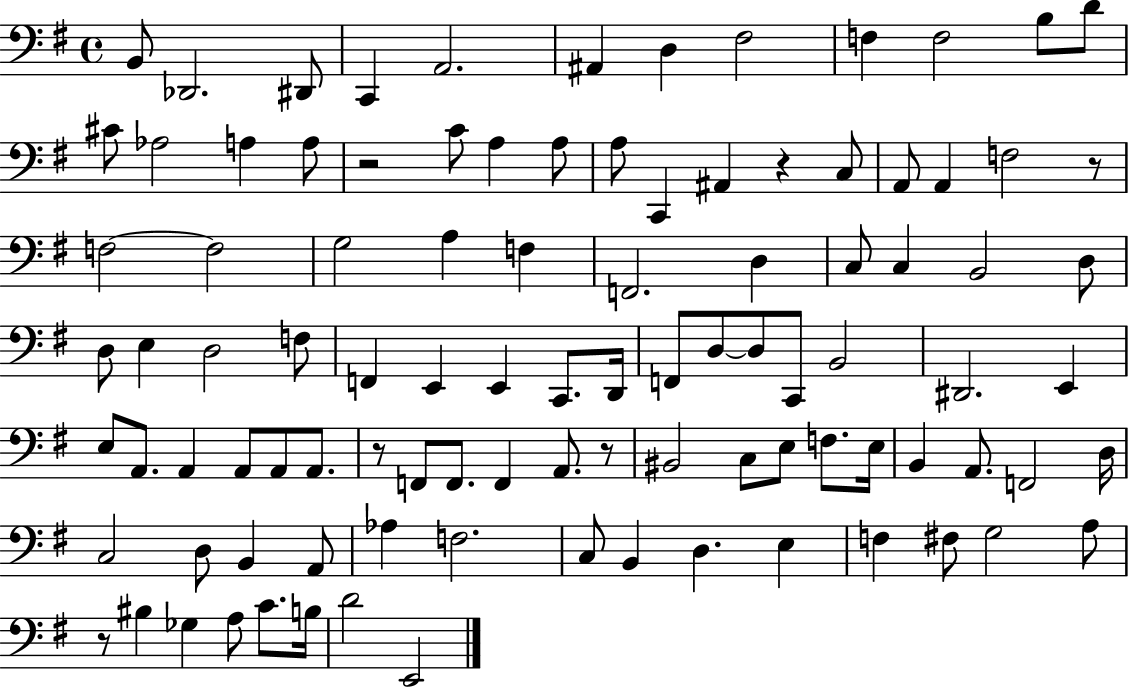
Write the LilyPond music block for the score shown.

{
  \clef bass
  \time 4/4
  \defaultTimeSignature
  \key g \major
  b,8 des,2. dis,8 | c,4 a,2. | ais,4 d4 fis2 | f4 f2 b8 d'8 | \break cis'8 aes2 a4 a8 | r2 c'8 a4 a8 | a8 c,4 ais,4 r4 c8 | a,8 a,4 f2 r8 | \break f2~ f2 | g2 a4 f4 | f,2. d4 | c8 c4 b,2 d8 | \break d8 e4 d2 f8 | f,4 e,4 e,4 c,8. d,16 | f,8 d8~ d8 c,8 b,2 | dis,2. e,4 | \break e8 a,8. a,4 a,8 a,8 a,8. | r8 f,8 f,8. f,4 a,8. r8 | bis,2 c8 e8 f8. e16 | b,4 a,8. f,2 d16 | \break c2 d8 b,4 a,8 | aes4 f2. | c8 b,4 d4. e4 | f4 fis8 g2 a8 | \break r8 bis4 ges4 a8 c'8. b16 | d'2 e,2 | \bar "|."
}